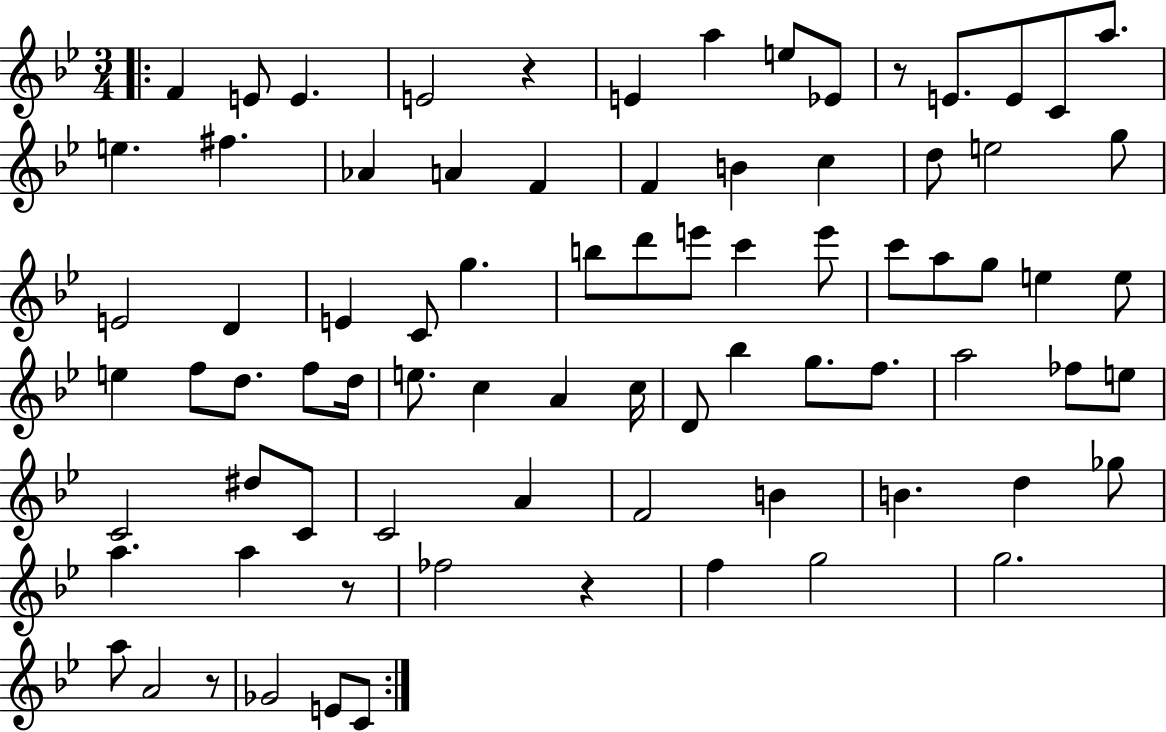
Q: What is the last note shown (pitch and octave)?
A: C4